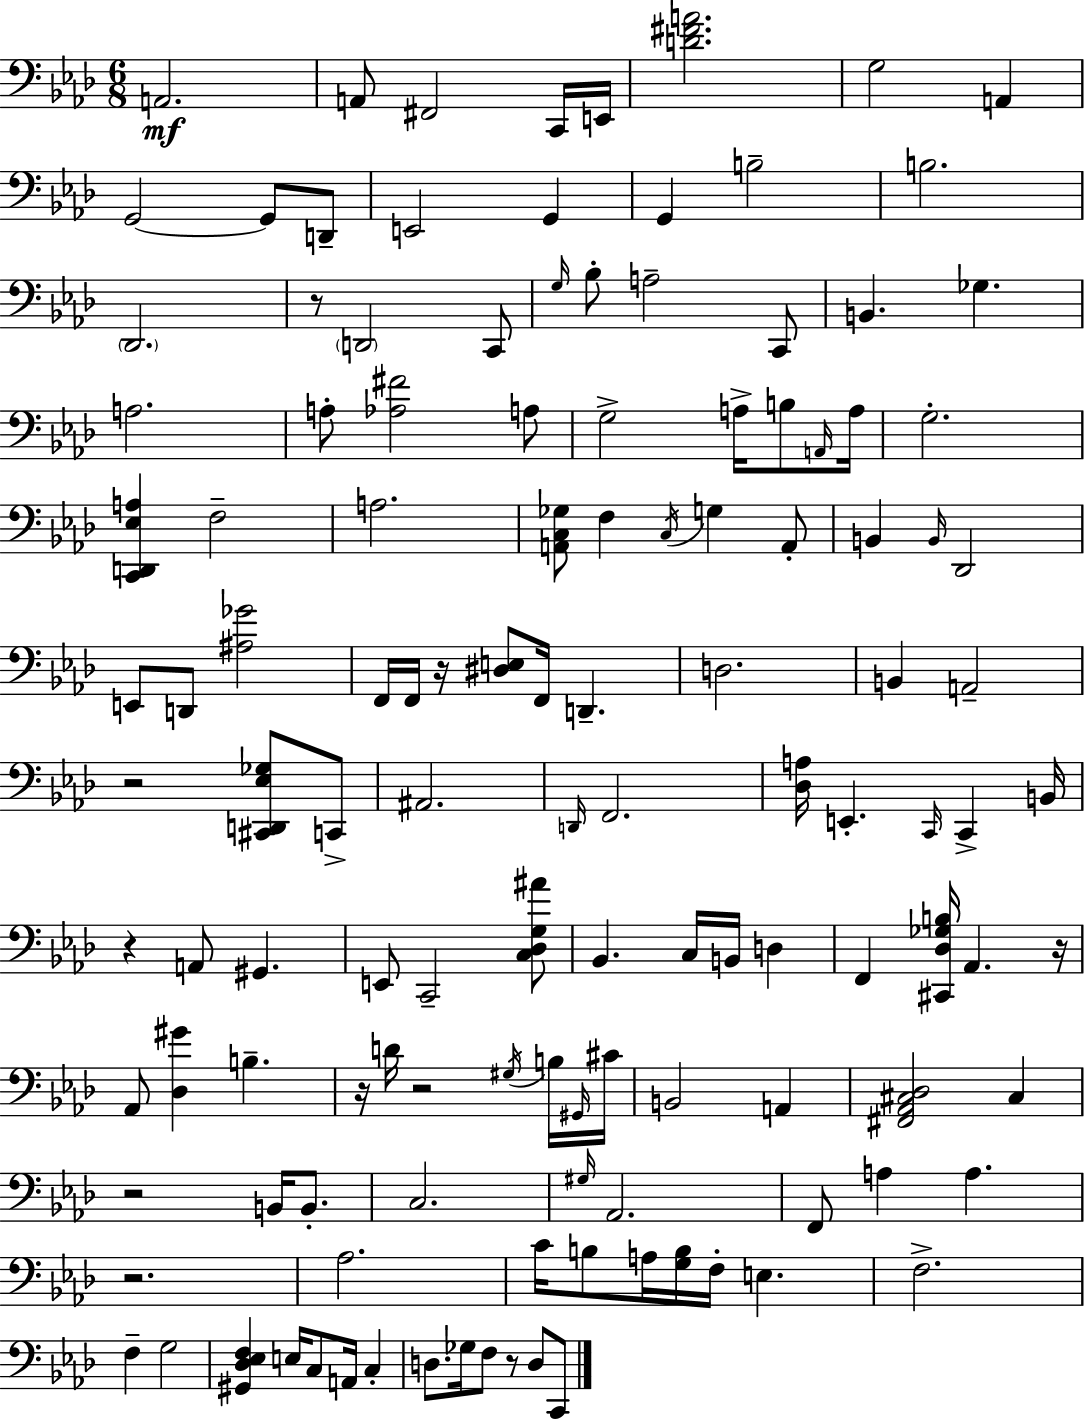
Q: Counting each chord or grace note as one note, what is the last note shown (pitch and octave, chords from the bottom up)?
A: C2